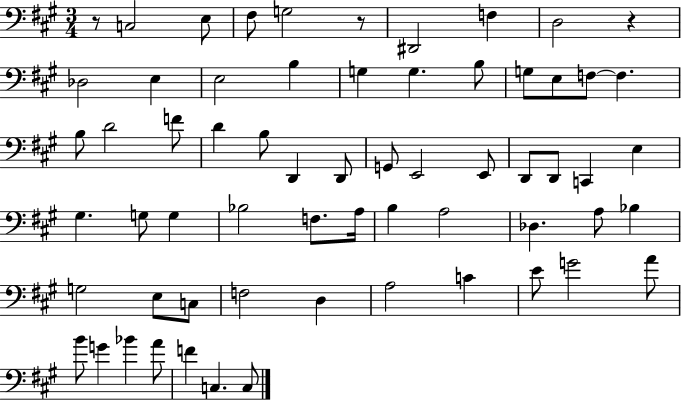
{
  \clef bass
  \numericTimeSignature
  \time 3/4
  \key a \major
  r8 c2 e8 | fis8 g2 r8 | dis,2 f4 | d2 r4 | \break des2 e4 | e2 b4 | g4 g4. b8 | g8 e8 f8~ f4. | \break b8 d'2 f'8 | d'4 b8 d,4 d,8 | g,8 e,2 e,8 | d,8 d,8 c,4 e4 | \break gis4. g8 g4 | bes2 f8. a16 | b4 a2 | des4. a8 bes4 | \break g2 e8 c8 | f2 d4 | a2 c'4 | e'8 g'2 a'8 | \break b'8 g'4 bes'4 a'8 | f'4 c4. c8 | \bar "|."
}